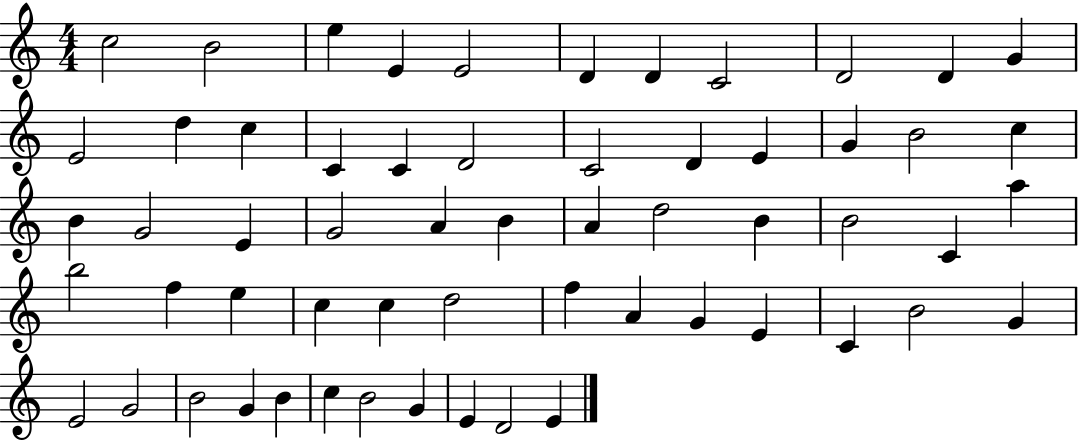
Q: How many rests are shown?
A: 0